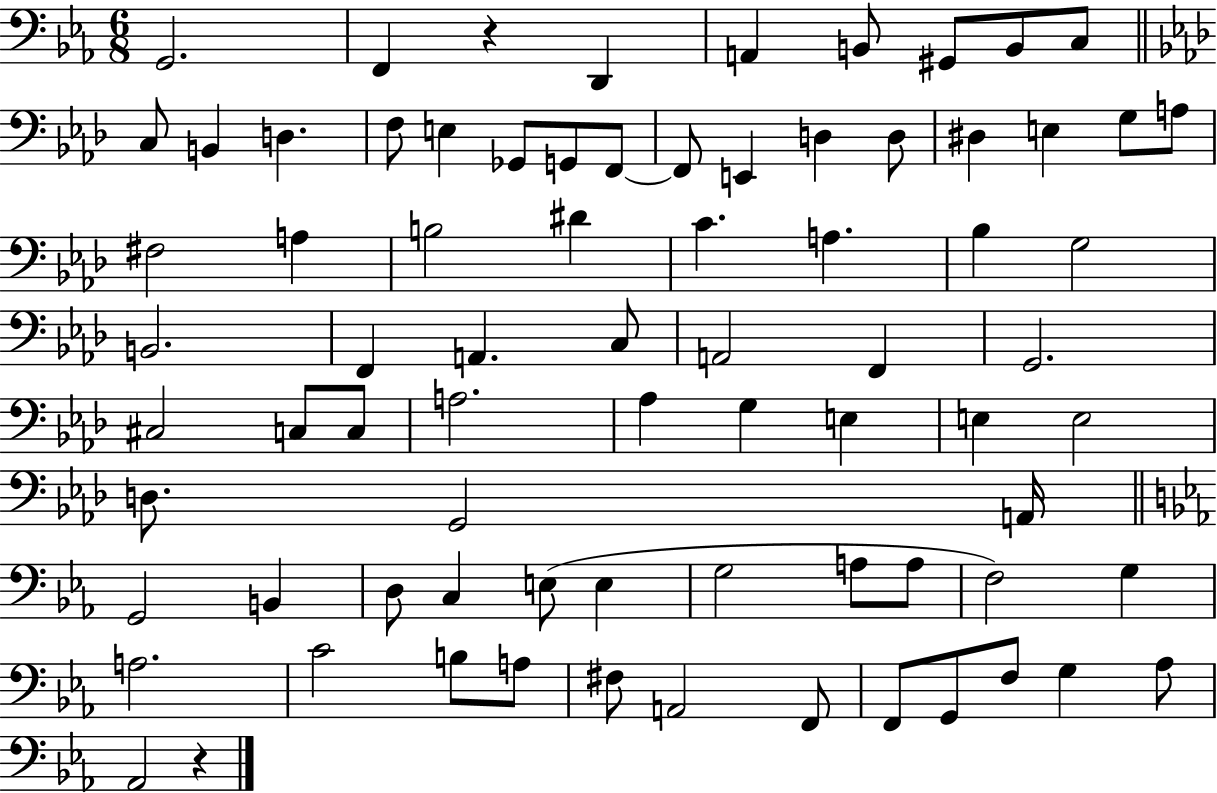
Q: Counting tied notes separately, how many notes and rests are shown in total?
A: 77